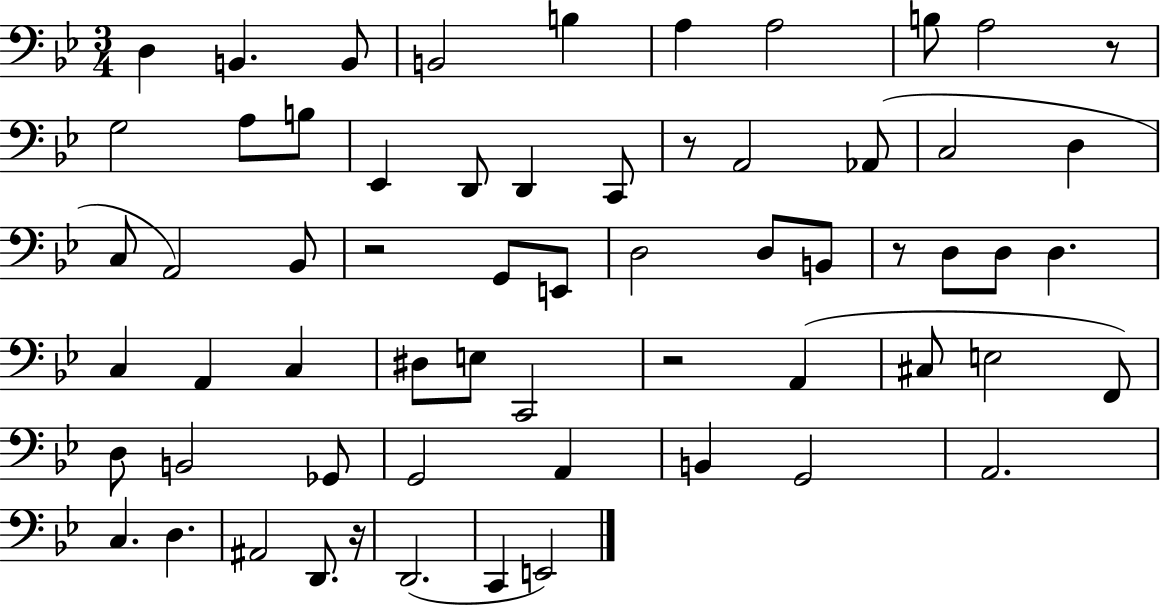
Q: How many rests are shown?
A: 6